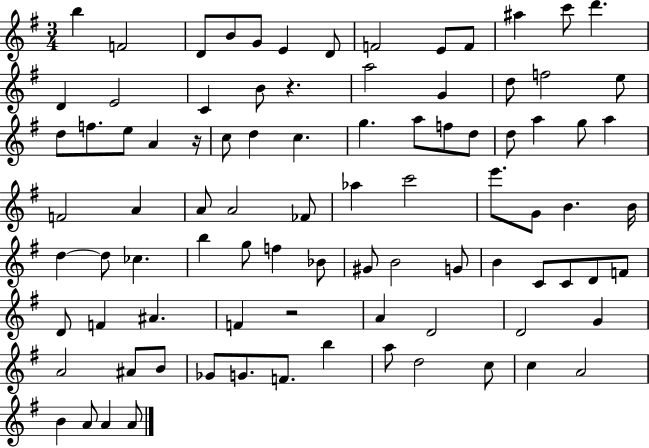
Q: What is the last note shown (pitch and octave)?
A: A4